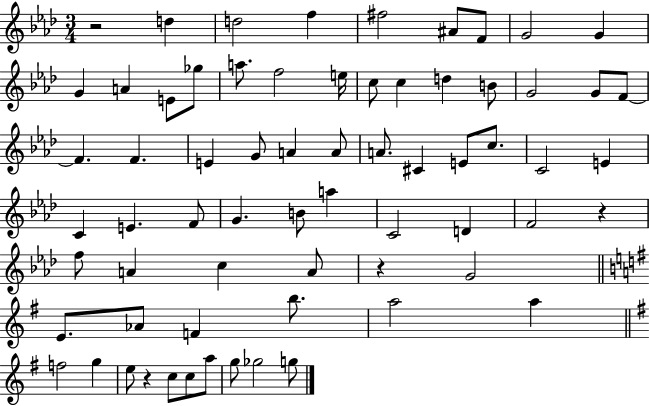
X:1
T:
M:3/4
L:1/8
K:Ab
z4 =d2 | =d4 f2 | ^f4 ^A =F | G4 G2 |
G2 =A2 =E _g | =a3/2 f4 =e/2 | c c2 =d2 =B | G4 G F- |
F3 F3 | =E2 G =A2 =A | =A3/2 ^C2 =E =c3/2 | C4 =E2 |
C2 =E3 F | G3 =B =a2 | C4 =D2 | F4 z2 |
f =A2 c2 =A | z2 G4 ||
K:G
E3/2 _A =F2 b3/2 | a4 a2 ||
K:Em
=f4 g2 | e z2 c c a | g _g4 =g |]